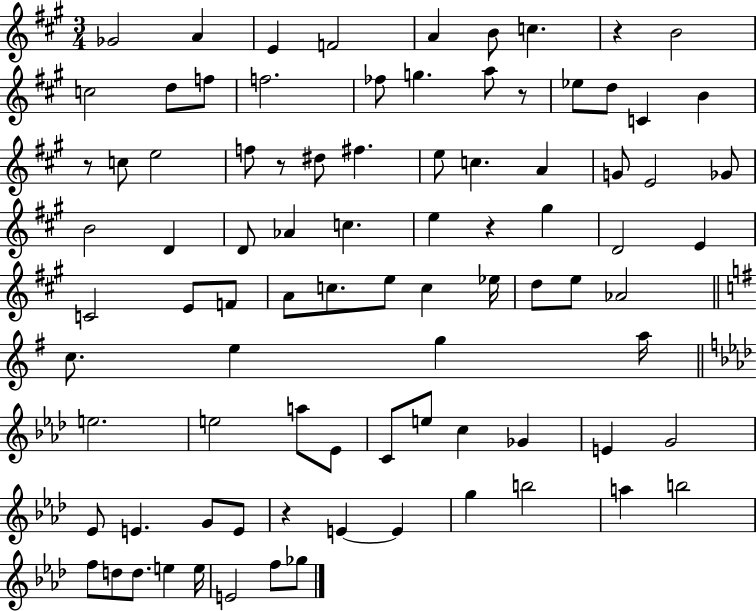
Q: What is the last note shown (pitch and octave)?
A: Gb5